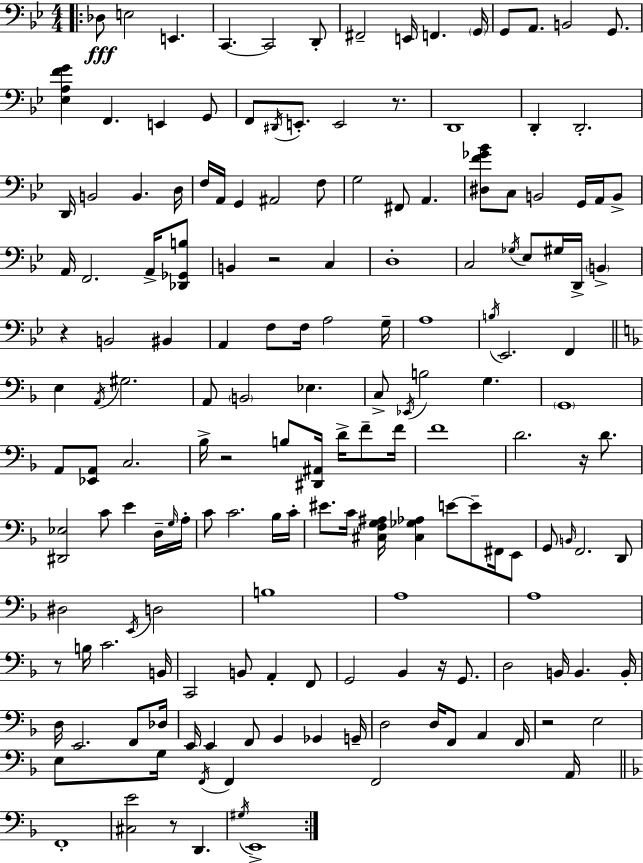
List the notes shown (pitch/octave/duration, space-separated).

Db3/e E3/h E2/q. C2/q. C2/h D2/e F#2/h E2/s F2/q. G2/s G2/e A2/e. B2/h G2/e. [Eb3,A3,F4,G4]/q F2/q. E2/q G2/e F2/e {D#2/s} E2/e. E2/h R/e. D2/w D2/q D2/h. D2/s B2/h B2/q. D3/s F3/s A2/s G2/q A#2/h F3/e G3/h F#2/e A2/q. [D#3,F4,Gb4,Bb4]/e C3/e B2/h G2/s A2/s B2/e A2/s F2/h. A2/s [Db2,Gb2,B3]/e B2/q R/h C3/q D3/w C3/h {Gb3/s} Eb3/e G#3/s D2/s B2/q R/q B2/h B#2/q A2/q F3/e F3/s A3/h G3/s A3/w {B3/s} Eb2/h. F2/q E3/q {A2/s} G#3/h. A2/e B2/h Eb3/q. C3/e {Eb2/s} B3/h G3/q. G2/w A2/e [Eb2,A2]/e C3/h. Bb3/s R/h B3/e [D#2,A#2]/s D4/s F4/e F4/s F4/w D4/h. R/s D4/e. [D#2,Eb3]/h C4/e E4/q D3/s {G3/s} A3/s C4/e C4/h. Bb3/s C4/s E#4/e. C4/s [C#3,F3,G3,A#3]/s [C#3,Gb3,Ab3]/q E4/e E4/e F#2/s E2/e G2/e {B2/s} F2/h. D2/e D#3/h {E2/s} D3/h B3/w A3/w A3/w R/e B3/s C4/h. B2/s C2/h B2/e A2/q F2/e G2/h Bb2/q R/s G2/e. D3/h B2/s B2/q. B2/s D3/s E2/h. F2/e Db3/s E2/s E2/q F2/e G2/q Gb2/q G2/s D3/h D3/s F2/e A2/q F2/s R/h E3/h E3/e G3/s {F2/s} F2/q F2/h A2/s F2/w [C#3,E4]/h R/e D2/q. {G#3/s} E2/w